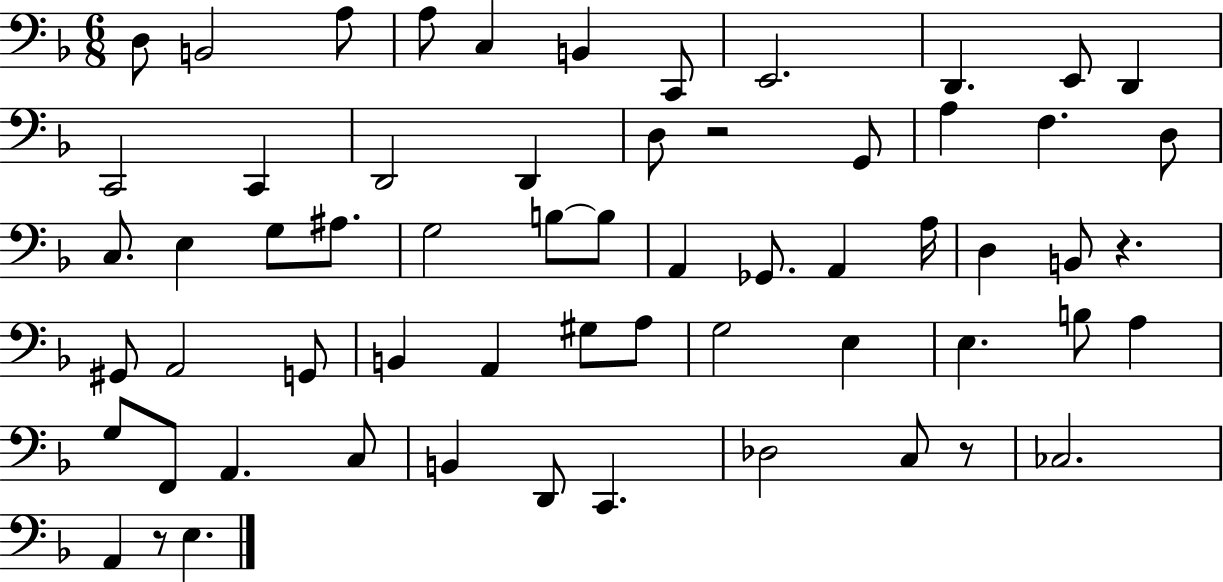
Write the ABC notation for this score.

X:1
T:
M:6/8
L:1/8
K:F clef=bass
D, =B,,4 A, | A, C,2 =B,,2 C,, | E,,6 | D,,3 E,, D,,2 |
C,,4 C,,2 | D,,4 D,,2 | D, z4 G,, | A,2 F,3 D, |
C,3/2 E,2 G, ^A,3/2 | G,4 =B,- =B, | A,,2 _G,,3/2 A,,2 A,/2 | D,2 =B,, z3 |
^G,, A,,4 =G,, | =B,,2 A,,2 ^G, A, | G,4 E,2 | E,3 =B, A,2 |
G, F,, A,,3 C, | =B,,2 D,, C,,3 | _D,4 C, z | _C,6 |
A,,2 z E,3 |]